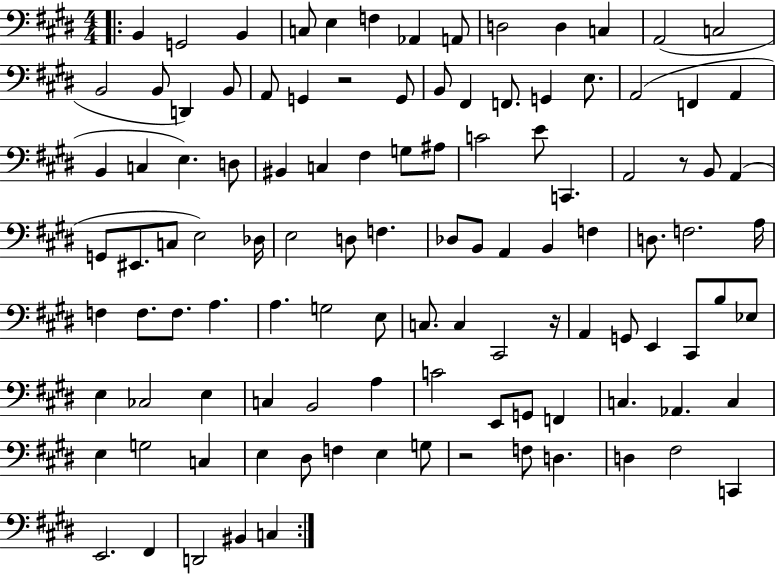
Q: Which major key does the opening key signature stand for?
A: E major